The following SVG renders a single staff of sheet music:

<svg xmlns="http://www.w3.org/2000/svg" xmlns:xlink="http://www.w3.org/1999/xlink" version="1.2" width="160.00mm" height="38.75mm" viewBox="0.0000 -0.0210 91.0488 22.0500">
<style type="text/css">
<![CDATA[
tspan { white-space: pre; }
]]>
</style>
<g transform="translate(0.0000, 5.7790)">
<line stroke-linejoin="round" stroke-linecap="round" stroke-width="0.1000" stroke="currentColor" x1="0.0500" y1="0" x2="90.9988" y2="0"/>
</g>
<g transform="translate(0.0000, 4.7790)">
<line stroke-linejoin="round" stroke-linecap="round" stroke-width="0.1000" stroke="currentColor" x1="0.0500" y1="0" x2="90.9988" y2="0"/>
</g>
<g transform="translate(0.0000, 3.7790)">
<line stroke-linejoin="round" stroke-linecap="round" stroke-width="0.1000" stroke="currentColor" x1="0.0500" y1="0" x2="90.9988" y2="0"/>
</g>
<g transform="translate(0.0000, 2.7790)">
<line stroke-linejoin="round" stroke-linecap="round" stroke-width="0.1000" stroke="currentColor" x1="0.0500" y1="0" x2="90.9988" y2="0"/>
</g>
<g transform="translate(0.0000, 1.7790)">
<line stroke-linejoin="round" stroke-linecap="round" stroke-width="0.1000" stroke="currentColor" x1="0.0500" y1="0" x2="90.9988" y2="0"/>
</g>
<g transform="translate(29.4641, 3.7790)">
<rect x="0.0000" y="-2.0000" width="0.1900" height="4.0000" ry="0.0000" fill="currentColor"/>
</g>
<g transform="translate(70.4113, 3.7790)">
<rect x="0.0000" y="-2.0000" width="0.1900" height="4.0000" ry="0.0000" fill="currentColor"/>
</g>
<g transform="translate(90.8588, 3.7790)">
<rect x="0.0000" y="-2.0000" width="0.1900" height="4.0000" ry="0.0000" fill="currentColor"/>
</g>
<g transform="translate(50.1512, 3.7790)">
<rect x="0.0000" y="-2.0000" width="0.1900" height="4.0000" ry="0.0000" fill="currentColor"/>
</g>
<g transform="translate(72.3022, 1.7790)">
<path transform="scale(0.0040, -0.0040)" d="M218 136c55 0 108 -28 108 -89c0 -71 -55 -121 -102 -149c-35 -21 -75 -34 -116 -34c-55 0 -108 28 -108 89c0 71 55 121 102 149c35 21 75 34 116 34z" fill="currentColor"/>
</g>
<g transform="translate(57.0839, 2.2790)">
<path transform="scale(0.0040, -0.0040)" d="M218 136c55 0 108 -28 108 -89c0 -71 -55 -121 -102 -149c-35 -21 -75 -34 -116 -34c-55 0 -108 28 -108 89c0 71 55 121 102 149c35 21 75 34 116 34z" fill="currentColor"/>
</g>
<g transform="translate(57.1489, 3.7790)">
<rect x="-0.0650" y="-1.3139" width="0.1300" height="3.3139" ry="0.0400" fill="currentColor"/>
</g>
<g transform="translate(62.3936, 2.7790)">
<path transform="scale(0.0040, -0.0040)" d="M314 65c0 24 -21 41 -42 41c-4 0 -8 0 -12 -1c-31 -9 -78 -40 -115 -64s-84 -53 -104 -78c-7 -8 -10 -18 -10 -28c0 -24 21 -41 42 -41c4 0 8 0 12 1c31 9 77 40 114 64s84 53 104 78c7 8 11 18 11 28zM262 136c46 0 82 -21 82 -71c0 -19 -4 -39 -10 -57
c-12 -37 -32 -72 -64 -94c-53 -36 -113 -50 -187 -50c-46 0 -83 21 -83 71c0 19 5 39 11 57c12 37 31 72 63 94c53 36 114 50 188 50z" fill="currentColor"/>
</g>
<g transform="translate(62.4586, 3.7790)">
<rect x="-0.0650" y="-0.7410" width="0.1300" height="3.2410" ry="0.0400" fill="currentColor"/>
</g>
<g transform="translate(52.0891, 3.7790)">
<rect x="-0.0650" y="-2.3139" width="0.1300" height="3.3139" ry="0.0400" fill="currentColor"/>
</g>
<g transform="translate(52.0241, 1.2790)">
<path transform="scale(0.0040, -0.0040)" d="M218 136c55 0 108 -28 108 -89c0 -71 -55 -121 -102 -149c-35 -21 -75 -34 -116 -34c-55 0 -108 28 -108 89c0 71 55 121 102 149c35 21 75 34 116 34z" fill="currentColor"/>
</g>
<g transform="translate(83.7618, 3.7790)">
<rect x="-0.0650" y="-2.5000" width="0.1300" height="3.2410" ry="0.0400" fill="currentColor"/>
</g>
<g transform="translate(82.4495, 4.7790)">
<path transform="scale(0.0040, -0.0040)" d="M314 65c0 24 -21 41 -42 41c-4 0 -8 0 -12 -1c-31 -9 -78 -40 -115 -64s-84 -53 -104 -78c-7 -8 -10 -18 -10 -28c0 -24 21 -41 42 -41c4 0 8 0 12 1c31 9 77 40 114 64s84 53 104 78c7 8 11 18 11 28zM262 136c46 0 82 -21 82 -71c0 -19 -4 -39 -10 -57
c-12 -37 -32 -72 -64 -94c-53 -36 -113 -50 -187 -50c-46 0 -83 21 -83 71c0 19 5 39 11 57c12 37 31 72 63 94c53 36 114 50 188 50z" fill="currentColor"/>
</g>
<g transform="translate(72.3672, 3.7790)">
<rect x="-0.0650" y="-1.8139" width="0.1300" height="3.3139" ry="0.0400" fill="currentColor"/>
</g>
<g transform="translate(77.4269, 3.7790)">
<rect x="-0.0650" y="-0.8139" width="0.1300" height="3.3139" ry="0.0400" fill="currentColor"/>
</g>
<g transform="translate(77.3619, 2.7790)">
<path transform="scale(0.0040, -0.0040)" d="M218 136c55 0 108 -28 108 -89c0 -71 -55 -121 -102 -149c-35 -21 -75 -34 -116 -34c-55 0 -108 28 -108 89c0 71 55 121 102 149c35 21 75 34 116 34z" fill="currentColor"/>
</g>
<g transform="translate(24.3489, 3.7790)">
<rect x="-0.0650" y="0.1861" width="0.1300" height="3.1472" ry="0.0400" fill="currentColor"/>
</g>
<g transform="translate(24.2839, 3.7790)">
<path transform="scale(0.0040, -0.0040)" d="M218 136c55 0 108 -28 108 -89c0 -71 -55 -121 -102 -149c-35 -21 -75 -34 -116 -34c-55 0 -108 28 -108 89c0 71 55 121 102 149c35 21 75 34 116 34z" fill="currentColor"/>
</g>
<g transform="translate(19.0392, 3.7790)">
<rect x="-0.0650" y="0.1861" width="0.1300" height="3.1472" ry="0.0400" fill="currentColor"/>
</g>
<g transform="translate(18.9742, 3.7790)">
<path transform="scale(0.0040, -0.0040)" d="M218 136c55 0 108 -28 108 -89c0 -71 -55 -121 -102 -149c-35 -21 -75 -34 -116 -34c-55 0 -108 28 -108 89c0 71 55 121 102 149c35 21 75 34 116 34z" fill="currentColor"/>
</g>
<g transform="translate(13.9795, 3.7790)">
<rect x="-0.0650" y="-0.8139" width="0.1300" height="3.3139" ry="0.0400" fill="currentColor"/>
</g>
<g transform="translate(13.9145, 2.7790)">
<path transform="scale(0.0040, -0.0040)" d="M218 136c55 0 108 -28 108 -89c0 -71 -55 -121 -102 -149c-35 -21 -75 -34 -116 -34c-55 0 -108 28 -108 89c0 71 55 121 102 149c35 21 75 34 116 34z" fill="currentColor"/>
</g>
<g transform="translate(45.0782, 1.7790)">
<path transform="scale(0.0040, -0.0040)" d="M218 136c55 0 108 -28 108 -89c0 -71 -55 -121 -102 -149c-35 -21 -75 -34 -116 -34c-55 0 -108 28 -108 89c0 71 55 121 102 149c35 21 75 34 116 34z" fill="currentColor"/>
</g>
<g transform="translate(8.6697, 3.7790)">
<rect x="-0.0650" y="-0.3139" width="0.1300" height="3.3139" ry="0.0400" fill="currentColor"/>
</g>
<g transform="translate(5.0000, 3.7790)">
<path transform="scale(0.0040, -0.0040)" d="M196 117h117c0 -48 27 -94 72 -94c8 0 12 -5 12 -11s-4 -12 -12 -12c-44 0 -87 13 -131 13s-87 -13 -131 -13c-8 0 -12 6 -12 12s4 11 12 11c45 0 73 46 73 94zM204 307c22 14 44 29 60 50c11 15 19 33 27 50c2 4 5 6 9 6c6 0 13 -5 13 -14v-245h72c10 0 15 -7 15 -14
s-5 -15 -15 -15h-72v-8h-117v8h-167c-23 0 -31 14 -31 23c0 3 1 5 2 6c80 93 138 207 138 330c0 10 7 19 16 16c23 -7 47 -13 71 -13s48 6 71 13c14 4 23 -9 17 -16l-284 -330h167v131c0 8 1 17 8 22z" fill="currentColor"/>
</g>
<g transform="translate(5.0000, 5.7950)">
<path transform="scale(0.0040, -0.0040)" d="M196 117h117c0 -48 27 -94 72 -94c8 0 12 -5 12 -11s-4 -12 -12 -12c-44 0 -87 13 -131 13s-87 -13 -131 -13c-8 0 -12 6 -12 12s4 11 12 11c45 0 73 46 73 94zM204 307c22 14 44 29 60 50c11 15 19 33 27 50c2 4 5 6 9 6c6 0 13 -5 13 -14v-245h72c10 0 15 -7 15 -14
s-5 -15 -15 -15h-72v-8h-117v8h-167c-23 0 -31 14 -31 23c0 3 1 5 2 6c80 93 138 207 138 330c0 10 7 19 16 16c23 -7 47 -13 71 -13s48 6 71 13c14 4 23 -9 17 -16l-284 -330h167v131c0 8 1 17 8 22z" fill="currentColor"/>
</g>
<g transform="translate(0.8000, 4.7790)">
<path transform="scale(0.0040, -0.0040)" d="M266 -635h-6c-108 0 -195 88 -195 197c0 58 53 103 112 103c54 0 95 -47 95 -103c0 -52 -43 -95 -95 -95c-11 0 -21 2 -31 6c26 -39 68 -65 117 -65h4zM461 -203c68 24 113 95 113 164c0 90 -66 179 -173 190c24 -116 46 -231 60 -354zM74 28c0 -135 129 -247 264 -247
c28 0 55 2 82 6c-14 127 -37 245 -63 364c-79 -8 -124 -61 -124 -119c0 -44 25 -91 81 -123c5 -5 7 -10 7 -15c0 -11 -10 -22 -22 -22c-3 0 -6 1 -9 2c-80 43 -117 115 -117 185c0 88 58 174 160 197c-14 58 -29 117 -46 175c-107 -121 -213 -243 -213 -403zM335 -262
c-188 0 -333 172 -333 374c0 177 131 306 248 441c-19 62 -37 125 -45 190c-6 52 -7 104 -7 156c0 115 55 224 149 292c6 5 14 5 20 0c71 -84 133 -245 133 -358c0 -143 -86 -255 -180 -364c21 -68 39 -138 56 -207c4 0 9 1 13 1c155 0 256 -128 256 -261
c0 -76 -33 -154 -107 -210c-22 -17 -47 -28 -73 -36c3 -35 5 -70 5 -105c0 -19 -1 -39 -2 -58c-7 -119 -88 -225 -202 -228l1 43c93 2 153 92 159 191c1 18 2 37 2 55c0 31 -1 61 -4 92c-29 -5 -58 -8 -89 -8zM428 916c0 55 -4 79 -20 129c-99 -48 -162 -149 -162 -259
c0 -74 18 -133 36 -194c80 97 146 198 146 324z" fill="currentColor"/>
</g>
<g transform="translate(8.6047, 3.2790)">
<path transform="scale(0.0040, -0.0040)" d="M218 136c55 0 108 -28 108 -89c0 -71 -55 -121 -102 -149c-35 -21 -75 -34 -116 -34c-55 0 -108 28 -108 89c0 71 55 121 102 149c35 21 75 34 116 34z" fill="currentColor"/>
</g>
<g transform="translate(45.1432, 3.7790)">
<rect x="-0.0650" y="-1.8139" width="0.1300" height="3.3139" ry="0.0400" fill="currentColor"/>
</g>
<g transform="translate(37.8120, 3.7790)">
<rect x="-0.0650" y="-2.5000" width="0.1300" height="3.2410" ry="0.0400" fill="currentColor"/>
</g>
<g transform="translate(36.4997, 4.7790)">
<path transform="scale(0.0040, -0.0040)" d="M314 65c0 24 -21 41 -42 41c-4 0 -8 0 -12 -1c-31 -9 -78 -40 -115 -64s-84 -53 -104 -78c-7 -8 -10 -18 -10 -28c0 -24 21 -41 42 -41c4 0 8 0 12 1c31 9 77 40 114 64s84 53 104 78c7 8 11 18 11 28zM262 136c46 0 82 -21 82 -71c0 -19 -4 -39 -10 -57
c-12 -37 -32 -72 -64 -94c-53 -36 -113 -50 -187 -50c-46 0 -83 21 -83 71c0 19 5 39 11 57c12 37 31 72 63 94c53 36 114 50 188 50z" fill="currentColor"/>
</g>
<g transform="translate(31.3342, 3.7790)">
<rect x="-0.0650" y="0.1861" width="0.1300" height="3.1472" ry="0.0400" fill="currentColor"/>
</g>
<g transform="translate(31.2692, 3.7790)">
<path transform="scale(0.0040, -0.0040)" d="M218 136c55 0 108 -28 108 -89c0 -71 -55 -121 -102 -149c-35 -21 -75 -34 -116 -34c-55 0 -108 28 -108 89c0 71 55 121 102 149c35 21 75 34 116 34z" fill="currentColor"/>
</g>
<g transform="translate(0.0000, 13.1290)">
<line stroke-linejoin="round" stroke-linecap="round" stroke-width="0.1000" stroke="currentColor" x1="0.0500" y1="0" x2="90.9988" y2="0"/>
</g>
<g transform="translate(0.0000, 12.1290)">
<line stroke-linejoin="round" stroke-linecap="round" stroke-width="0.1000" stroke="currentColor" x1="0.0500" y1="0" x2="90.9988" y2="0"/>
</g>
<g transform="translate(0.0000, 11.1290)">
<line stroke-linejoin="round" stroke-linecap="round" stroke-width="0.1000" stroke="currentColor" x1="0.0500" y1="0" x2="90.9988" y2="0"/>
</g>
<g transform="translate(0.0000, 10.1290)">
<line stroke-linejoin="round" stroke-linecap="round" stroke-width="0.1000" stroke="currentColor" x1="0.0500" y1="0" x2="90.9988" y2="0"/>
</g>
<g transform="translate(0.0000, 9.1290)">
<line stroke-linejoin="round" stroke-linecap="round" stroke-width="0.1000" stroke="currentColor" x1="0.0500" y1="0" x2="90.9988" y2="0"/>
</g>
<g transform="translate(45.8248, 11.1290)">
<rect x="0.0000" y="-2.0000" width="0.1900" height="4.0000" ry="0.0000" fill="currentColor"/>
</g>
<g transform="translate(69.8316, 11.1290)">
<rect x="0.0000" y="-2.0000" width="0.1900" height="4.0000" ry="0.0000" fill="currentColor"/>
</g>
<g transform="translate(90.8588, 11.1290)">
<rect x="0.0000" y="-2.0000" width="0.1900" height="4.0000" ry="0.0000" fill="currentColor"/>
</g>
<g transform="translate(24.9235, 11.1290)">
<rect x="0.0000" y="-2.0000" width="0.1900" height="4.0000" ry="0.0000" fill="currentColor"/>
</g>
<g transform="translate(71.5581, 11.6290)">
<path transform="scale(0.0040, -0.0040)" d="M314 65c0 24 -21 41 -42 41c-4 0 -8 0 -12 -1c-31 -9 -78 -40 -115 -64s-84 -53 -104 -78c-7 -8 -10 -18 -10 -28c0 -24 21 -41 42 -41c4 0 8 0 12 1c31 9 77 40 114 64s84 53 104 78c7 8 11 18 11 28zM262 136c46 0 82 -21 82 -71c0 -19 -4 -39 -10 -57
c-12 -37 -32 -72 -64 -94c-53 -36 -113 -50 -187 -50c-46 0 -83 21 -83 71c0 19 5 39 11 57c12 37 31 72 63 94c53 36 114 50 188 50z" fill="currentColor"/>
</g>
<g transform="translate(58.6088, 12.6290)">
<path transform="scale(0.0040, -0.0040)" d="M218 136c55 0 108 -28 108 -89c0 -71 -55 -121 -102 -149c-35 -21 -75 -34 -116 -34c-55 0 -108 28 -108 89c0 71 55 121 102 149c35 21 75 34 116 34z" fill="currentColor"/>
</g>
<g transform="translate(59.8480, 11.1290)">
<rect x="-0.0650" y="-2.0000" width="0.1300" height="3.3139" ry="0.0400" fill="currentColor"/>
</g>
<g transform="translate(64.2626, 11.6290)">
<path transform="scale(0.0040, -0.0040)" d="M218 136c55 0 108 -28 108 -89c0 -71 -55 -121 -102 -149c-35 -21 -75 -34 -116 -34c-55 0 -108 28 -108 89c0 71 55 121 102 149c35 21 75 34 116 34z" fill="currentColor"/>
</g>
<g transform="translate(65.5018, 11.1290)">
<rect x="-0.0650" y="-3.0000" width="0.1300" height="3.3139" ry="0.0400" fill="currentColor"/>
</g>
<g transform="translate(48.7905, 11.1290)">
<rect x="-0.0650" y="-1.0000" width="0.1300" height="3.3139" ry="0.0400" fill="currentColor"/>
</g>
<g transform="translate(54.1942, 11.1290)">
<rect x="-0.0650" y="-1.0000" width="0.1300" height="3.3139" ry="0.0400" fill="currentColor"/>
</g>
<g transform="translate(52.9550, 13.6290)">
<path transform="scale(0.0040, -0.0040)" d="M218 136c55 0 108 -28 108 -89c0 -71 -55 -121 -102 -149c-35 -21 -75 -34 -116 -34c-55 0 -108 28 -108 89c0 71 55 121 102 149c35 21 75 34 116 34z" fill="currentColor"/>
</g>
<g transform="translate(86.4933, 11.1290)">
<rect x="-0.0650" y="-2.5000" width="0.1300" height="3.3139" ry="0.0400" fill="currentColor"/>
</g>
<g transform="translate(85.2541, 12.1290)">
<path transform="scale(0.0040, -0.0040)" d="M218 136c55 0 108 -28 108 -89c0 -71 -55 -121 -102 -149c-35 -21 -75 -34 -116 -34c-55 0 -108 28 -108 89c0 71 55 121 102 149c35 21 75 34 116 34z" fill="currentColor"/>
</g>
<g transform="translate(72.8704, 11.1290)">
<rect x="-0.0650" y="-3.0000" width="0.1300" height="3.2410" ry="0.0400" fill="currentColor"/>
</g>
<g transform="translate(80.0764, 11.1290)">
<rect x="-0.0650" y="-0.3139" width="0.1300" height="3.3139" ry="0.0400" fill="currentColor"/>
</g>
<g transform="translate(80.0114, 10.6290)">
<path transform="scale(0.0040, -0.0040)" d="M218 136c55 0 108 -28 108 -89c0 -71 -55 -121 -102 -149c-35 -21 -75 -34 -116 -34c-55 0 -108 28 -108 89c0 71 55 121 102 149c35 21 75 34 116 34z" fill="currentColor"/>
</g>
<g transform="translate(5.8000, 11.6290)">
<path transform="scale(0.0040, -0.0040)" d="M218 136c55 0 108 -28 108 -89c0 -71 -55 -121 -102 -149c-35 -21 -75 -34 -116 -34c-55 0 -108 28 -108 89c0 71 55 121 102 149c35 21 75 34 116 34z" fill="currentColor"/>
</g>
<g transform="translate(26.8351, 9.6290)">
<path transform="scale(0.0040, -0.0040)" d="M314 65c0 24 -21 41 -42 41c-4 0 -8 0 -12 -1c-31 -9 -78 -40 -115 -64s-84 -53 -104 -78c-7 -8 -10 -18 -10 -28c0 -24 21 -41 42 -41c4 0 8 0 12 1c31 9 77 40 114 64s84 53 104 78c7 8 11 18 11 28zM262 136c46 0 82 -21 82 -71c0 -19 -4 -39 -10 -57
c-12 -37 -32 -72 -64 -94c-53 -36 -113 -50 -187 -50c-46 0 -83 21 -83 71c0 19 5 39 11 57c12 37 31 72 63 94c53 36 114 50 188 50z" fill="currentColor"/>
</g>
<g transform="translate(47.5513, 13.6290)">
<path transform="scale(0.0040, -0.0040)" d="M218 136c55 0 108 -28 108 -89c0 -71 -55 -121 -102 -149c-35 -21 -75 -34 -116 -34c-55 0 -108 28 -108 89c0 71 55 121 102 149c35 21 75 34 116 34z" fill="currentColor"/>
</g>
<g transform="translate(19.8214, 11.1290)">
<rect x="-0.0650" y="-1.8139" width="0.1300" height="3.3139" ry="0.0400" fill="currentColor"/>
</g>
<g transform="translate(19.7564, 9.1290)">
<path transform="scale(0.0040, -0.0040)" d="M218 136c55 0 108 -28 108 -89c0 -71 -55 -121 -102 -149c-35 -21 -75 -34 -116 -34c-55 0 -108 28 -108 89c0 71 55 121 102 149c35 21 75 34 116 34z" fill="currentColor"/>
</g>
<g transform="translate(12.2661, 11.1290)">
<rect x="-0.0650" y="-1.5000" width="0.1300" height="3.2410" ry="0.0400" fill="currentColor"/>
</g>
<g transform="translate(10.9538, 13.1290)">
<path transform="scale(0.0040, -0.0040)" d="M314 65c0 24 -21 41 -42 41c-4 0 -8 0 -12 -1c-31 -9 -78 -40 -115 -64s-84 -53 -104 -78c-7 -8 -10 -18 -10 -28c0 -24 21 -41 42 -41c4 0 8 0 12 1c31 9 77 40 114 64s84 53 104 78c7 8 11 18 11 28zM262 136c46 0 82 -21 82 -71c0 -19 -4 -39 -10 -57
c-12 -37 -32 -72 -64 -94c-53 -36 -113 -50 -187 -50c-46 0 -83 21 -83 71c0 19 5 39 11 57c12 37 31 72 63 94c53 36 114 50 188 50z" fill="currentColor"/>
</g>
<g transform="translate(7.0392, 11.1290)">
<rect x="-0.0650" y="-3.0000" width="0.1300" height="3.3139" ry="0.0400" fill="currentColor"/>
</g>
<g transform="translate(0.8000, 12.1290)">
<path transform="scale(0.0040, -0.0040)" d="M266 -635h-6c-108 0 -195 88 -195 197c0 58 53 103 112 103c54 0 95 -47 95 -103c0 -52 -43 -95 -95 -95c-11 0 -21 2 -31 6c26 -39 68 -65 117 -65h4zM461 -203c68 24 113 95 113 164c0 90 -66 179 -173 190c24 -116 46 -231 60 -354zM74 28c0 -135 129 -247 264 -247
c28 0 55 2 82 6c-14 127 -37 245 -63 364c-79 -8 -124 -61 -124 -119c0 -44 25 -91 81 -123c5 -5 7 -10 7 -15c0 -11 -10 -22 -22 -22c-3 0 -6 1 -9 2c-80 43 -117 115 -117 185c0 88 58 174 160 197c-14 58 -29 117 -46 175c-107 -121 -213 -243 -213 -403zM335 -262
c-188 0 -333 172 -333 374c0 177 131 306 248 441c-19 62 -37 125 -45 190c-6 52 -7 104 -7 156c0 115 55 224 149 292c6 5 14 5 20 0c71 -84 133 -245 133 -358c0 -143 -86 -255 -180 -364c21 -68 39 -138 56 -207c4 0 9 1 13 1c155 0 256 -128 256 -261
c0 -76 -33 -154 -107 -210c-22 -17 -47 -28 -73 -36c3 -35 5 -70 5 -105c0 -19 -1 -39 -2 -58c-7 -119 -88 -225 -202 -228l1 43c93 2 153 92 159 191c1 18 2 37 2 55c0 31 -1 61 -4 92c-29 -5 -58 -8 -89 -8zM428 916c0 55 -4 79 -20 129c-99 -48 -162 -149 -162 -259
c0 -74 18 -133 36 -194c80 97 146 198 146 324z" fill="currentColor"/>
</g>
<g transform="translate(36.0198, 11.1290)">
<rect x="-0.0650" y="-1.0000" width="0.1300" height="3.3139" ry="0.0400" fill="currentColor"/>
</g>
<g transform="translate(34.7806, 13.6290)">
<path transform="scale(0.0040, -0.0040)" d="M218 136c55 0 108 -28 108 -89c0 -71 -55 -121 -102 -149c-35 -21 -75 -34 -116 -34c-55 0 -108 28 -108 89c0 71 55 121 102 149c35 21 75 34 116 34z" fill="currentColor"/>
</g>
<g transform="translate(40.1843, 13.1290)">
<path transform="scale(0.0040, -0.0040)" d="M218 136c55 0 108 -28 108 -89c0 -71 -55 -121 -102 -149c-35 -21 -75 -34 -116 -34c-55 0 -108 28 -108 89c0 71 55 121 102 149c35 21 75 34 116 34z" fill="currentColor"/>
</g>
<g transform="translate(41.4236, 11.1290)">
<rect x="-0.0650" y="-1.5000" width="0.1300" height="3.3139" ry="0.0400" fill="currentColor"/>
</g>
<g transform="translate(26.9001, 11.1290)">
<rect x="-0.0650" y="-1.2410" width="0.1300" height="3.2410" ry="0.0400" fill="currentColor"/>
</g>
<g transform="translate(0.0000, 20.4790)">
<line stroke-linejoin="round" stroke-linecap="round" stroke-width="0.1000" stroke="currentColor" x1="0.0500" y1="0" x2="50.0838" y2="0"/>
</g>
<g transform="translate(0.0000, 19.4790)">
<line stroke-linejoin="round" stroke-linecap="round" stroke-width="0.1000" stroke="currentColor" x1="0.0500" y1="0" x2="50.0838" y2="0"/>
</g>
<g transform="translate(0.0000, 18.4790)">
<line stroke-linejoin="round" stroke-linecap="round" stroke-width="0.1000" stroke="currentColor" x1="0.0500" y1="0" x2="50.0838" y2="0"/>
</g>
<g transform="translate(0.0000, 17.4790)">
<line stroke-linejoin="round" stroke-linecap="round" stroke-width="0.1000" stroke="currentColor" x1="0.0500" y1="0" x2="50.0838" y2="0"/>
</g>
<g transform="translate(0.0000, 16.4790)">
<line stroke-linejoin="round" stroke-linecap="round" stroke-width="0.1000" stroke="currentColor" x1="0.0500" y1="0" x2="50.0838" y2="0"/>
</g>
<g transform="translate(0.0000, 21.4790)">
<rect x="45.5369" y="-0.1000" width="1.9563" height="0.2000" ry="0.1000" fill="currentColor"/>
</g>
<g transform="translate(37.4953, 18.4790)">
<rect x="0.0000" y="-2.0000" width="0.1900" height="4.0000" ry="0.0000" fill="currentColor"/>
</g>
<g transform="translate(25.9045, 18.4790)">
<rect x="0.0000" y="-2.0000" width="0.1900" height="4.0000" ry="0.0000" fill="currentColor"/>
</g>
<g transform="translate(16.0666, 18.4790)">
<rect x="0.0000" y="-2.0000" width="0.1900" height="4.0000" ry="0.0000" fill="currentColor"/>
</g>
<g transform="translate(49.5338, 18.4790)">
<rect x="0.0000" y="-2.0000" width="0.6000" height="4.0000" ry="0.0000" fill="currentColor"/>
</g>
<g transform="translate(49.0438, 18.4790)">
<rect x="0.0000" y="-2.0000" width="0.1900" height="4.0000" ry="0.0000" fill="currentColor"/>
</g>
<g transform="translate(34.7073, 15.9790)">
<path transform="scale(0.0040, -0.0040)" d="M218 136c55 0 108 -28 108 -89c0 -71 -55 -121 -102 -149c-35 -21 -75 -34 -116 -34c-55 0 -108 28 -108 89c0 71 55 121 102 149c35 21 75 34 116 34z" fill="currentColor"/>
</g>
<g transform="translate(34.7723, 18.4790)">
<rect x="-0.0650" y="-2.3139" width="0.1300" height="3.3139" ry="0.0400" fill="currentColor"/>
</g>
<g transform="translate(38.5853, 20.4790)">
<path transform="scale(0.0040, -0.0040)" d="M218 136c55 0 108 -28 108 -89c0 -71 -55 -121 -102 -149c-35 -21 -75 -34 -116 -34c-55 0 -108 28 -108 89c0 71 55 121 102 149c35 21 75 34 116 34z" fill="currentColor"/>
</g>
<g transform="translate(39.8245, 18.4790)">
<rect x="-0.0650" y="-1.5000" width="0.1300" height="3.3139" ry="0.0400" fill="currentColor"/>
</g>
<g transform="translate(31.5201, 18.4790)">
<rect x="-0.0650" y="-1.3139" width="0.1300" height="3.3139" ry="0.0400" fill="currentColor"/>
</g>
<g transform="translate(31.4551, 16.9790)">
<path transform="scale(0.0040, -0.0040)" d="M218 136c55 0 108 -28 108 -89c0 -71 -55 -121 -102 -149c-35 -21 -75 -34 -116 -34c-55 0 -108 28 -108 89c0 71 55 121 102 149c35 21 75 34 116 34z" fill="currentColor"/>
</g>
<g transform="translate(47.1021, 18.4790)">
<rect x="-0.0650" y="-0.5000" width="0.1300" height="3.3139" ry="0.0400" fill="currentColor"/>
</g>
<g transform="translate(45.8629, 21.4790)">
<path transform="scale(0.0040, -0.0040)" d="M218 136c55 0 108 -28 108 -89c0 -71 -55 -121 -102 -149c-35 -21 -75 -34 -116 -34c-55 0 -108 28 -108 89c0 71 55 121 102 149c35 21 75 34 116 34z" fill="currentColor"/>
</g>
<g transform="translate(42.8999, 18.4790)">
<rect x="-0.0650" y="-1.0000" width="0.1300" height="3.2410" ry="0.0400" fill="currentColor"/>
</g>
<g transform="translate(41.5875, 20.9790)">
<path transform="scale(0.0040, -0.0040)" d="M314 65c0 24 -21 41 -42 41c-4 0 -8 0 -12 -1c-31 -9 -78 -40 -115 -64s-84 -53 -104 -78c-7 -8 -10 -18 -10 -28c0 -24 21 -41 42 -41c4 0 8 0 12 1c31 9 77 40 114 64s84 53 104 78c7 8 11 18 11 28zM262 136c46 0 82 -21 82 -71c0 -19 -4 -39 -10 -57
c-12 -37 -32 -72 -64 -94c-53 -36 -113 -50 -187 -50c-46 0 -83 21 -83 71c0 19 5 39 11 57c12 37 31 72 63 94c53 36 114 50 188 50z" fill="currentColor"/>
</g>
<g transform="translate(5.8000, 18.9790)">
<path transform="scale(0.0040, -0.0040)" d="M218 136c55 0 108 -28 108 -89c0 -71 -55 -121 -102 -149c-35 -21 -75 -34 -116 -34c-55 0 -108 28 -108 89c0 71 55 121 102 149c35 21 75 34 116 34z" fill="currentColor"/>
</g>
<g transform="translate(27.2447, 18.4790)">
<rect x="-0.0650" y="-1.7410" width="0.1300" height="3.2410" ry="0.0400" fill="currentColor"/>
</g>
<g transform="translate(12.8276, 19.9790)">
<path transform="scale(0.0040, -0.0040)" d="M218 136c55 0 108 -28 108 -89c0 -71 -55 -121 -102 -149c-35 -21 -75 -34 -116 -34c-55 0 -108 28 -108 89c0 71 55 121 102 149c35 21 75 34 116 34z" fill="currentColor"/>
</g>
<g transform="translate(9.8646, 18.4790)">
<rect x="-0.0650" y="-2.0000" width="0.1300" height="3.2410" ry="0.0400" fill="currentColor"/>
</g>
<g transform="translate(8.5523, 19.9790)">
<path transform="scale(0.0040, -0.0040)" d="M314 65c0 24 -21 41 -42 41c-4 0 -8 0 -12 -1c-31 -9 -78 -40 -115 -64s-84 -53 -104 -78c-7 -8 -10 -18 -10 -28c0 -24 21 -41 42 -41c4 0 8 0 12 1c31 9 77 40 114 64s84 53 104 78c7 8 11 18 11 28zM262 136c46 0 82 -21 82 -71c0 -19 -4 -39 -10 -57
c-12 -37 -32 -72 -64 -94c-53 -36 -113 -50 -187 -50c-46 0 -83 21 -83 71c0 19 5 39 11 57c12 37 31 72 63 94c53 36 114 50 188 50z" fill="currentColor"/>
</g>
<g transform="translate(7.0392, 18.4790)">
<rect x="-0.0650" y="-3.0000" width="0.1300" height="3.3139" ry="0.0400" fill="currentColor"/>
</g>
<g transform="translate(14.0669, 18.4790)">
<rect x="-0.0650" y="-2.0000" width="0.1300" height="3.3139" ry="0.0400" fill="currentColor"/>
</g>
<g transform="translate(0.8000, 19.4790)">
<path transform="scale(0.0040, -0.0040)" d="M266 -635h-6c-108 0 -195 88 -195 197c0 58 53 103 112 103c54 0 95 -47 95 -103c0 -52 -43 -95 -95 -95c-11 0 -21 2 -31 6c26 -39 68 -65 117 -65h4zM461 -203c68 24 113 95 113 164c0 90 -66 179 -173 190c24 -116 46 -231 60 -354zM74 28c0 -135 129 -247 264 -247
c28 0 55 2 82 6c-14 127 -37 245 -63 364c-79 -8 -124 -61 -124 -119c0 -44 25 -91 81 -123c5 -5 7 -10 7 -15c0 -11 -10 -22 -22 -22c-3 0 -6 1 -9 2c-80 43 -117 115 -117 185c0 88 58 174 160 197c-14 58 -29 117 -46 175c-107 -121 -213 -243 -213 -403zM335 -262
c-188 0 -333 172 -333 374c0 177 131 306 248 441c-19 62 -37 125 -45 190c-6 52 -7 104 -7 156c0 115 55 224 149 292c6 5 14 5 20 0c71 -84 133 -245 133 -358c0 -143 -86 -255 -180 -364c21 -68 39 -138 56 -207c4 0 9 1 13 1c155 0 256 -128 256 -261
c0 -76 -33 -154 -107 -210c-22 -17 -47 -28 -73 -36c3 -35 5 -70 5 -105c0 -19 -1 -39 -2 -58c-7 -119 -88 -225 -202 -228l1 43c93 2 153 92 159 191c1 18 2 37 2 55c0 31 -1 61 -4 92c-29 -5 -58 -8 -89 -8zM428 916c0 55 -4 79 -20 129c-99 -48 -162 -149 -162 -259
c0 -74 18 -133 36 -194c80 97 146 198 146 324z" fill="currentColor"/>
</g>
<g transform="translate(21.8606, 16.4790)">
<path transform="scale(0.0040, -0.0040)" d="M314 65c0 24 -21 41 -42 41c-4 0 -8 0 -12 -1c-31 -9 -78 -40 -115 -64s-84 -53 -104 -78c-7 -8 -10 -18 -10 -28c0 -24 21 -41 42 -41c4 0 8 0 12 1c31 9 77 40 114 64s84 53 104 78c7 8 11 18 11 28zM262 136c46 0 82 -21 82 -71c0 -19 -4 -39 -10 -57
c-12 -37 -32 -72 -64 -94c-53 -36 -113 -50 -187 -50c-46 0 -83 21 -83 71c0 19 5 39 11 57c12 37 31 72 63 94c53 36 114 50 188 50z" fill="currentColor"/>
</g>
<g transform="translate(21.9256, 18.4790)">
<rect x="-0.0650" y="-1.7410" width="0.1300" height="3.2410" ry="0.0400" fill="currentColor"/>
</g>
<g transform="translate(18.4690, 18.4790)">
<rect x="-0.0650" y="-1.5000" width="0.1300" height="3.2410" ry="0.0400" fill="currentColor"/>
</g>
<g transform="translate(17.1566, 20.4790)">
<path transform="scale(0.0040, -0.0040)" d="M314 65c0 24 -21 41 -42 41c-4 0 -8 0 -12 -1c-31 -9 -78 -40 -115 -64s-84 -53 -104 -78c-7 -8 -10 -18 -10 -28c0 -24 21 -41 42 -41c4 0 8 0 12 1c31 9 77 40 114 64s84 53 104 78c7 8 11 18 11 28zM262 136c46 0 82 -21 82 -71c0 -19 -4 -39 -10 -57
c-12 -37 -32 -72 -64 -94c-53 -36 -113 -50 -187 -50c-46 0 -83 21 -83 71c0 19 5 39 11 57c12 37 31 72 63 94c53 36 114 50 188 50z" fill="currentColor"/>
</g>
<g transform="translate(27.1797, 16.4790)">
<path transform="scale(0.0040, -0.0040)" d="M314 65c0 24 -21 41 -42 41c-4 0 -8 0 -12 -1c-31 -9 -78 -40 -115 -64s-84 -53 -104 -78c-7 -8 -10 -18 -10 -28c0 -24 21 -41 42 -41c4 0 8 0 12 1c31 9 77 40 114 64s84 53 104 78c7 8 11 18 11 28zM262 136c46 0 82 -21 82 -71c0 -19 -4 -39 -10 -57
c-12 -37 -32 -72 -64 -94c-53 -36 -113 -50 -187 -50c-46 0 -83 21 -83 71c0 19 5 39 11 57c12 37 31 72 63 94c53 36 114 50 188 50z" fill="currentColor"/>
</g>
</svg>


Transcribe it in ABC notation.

X:1
T:
M:4/4
L:1/8
K:C
c2 d2 B2 B2 | B2 G4 f2 | g2 e2 d4 | f2 d2 G4 |
A2 E4 f2 | e4 D2 E2 | D2 D2 F2 A2 | A4 c2 G2 |
A2 F4 F2 | E4 f4 | f4 e2 g2 | E2 D4 C2 |]